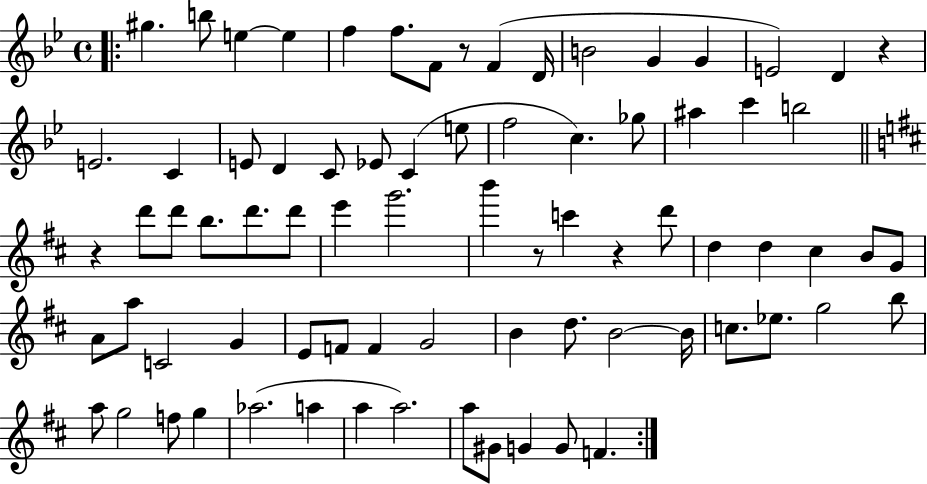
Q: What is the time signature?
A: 4/4